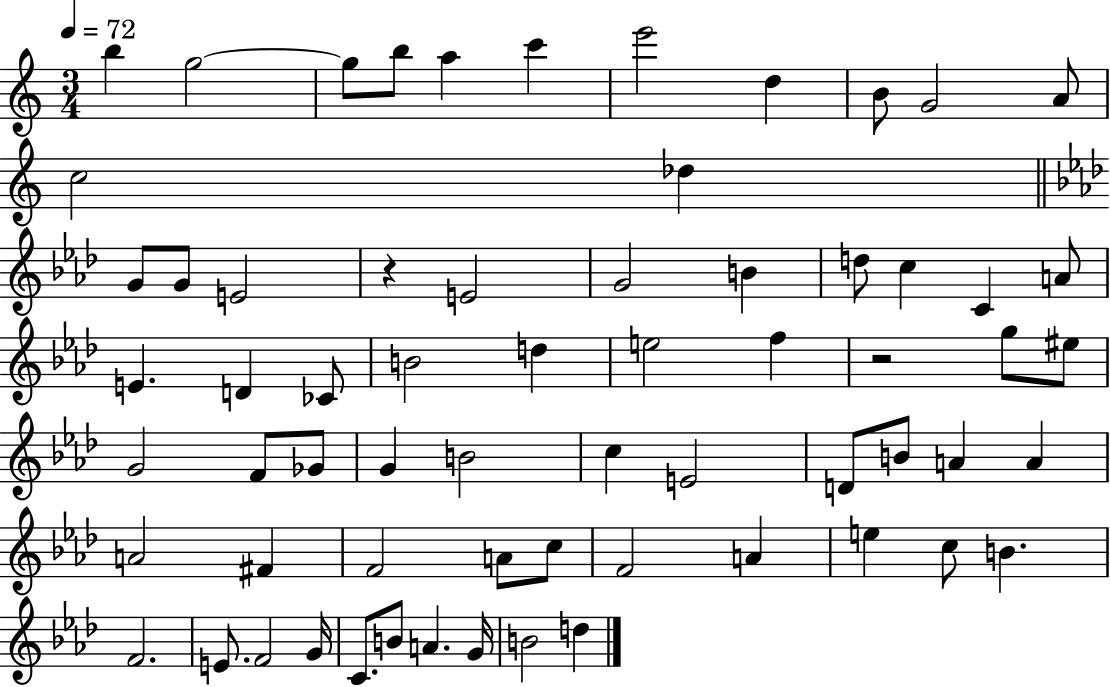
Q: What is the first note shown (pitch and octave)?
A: B5